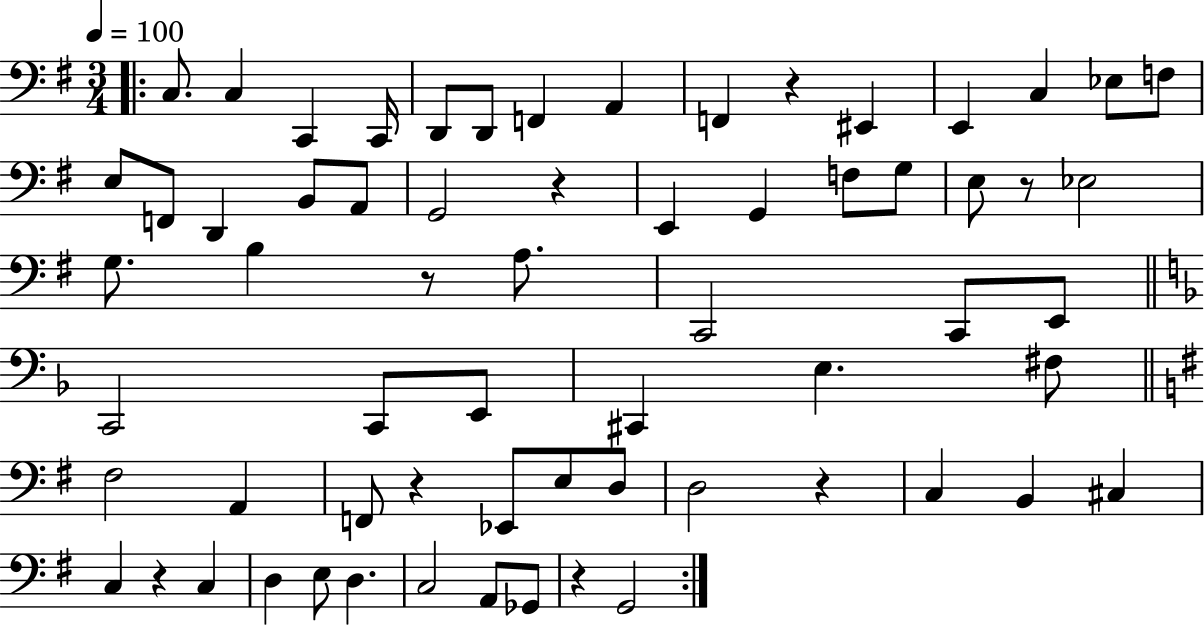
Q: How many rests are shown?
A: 8